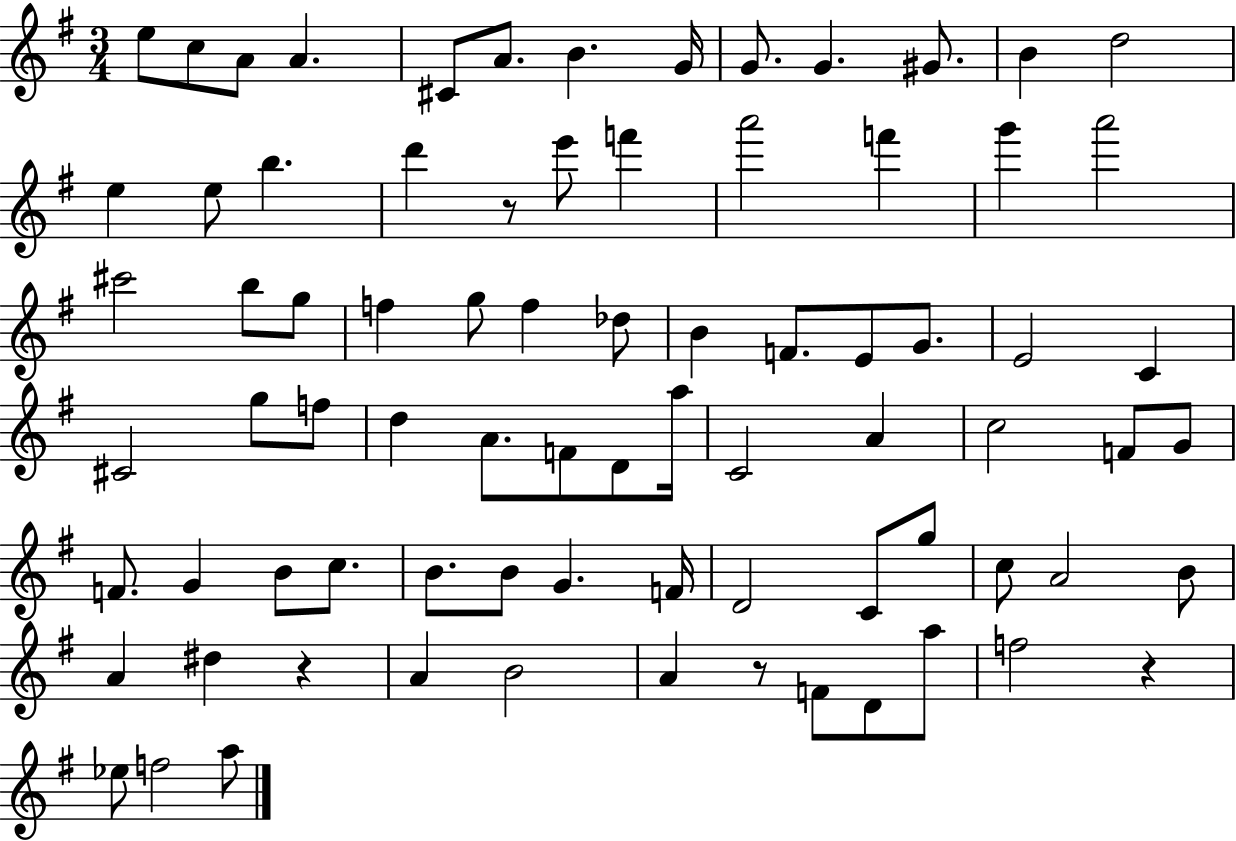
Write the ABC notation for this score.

X:1
T:
M:3/4
L:1/8
K:G
e c A A3 | ^C A3/2 B3 G/2 | G3/2 G3 ^G3/2 | B2 d4 |
e2 e b3 | d'2 z e' =f'2 | a'4 =f'2 | g'2 a'4 |
^c'4 b g | =f2 g =f2 _d | B2 =F3/2 E G3/2 | E4 C2 |
^C4 g =f | d2 A3/2 =F D a/2 | C4 A2 | c4 =F G |
=F3/2 G2 B c3/2 | B3/2 B G3 =F/2 | D4 C g | c A4 B |
A2 ^d2 z2 | A2 B4 | A2 z =F D a | =f4 z2 |
_e =f4 a |]